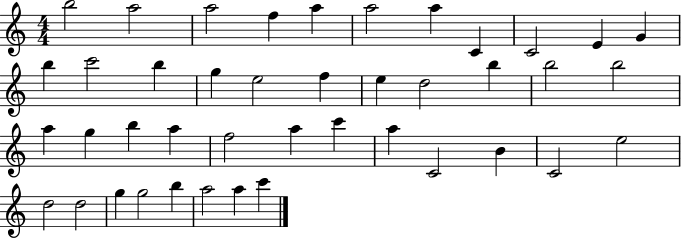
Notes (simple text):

B5/h A5/h A5/h F5/q A5/q A5/h A5/q C4/q C4/h E4/q G4/q B5/q C6/h B5/q G5/q E5/h F5/q E5/q D5/h B5/q B5/h B5/h A5/q G5/q B5/q A5/q F5/h A5/q C6/q A5/q C4/h B4/q C4/h E5/h D5/h D5/h G5/q G5/h B5/q A5/h A5/q C6/q